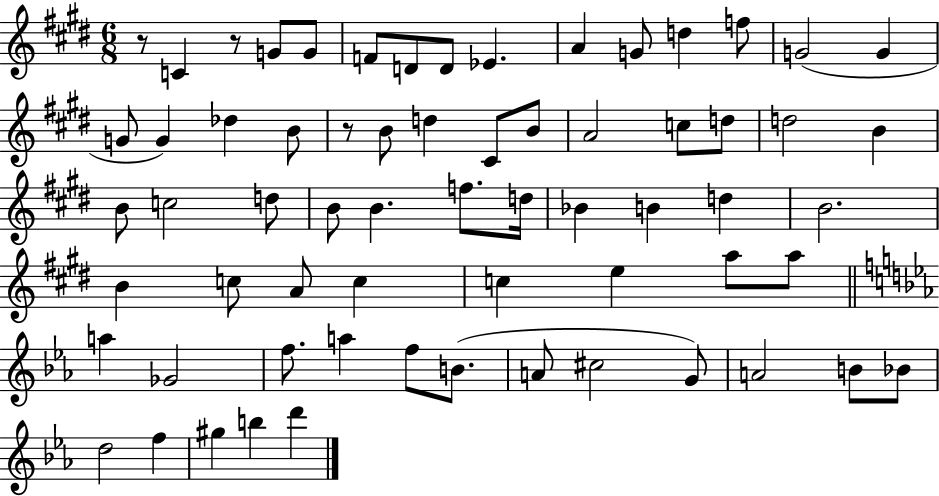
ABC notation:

X:1
T:
M:6/8
L:1/8
K:E
z =C2 z =G =G | =F =D =D _E3 | A2 =G =d2 =f | (=G4 =G2 |
=G =G2) _d2 B | z B =d2 C B | A4 =c =d | =d4 B2 |
B =c4 =d | B B3 =f3/2 =d/2 | _B2 =B2 =d2 | B6 |
B2 =c A =c2 | =c2 e2 a a ||
K:Cm
=a2 _G4 | f3/2 =a2 f (=B3/2 | =A ^c4 G) | =A4 =B _B |
d4 f2 | ^g2 =b2 d'2 |]